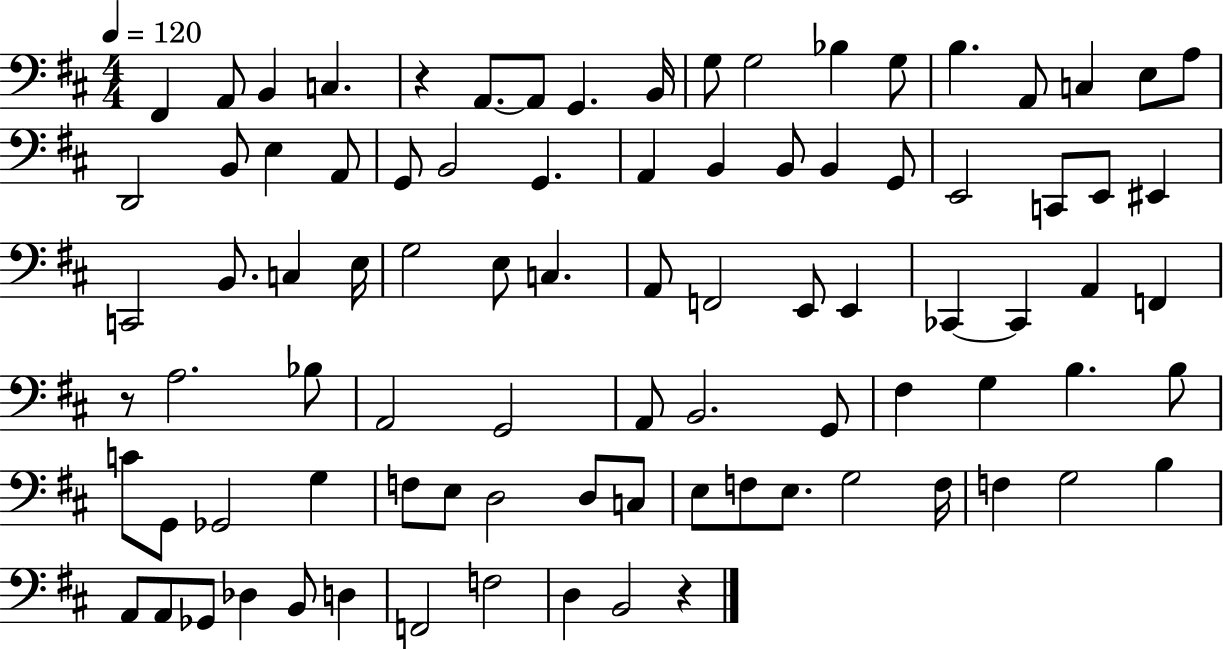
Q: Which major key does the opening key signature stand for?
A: D major